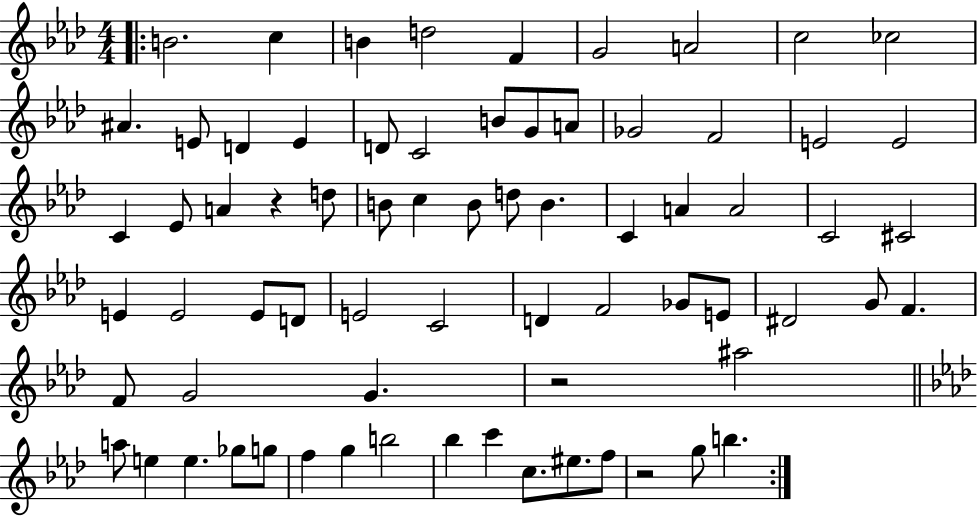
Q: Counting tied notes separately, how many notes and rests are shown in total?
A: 71